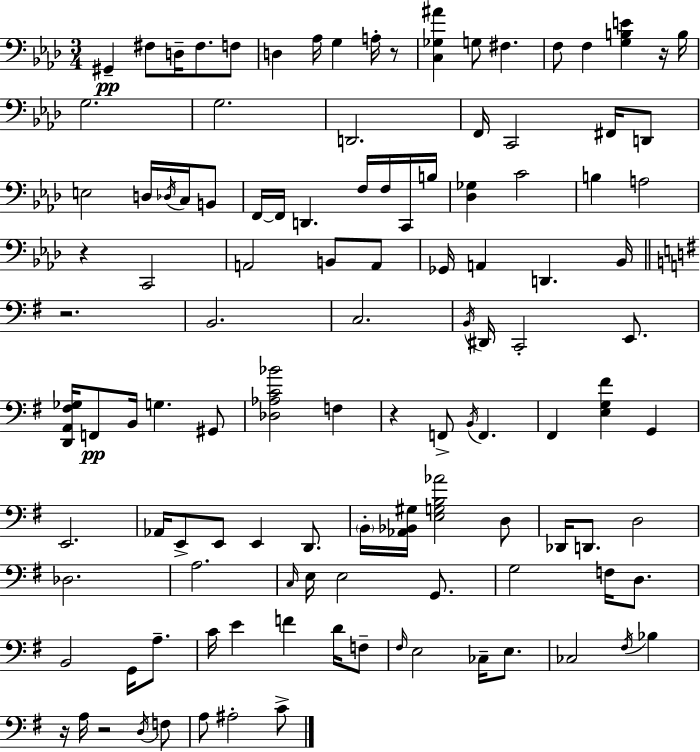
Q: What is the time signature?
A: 3/4